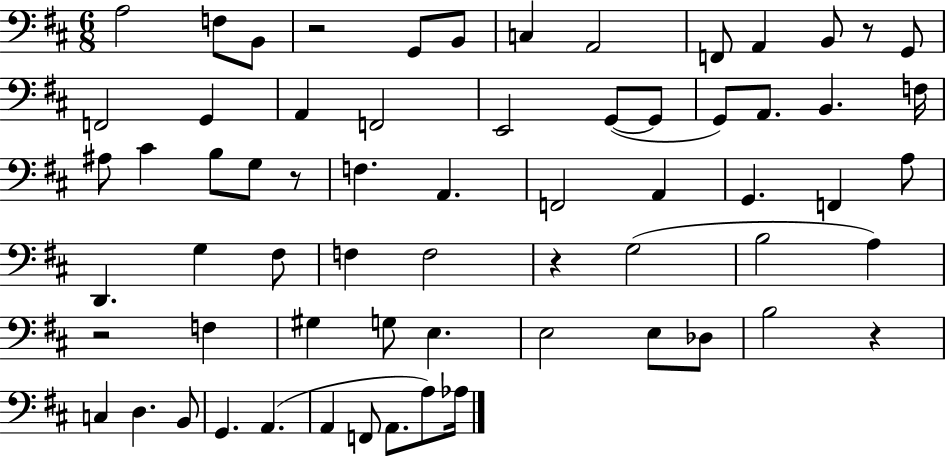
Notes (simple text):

A3/h F3/e B2/e R/h G2/e B2/e C3/q A2/h F2/e A2/q B2/e R/e G2/e F2/h G2/q A2/q F2/h E2/h G2/e G2/e G2/e A2/e. B2/q. F3/s A#3/e C#4/q B3/e G3/e R/e F3/q. A2/q. F2/h A2/q G2/q. F2/q A3/e D2/q. G3/q F#3/e F3/q F3/h R/q G3/h B3/h A3/q R/h F3/q G#3/q G3/e E3/q. E3/h E3/e Db3/e B3/h R/q C3/q D3/q. B2/e G2/q. A2/q. A2/q F2/e A2/e. A3/e Ab3/s